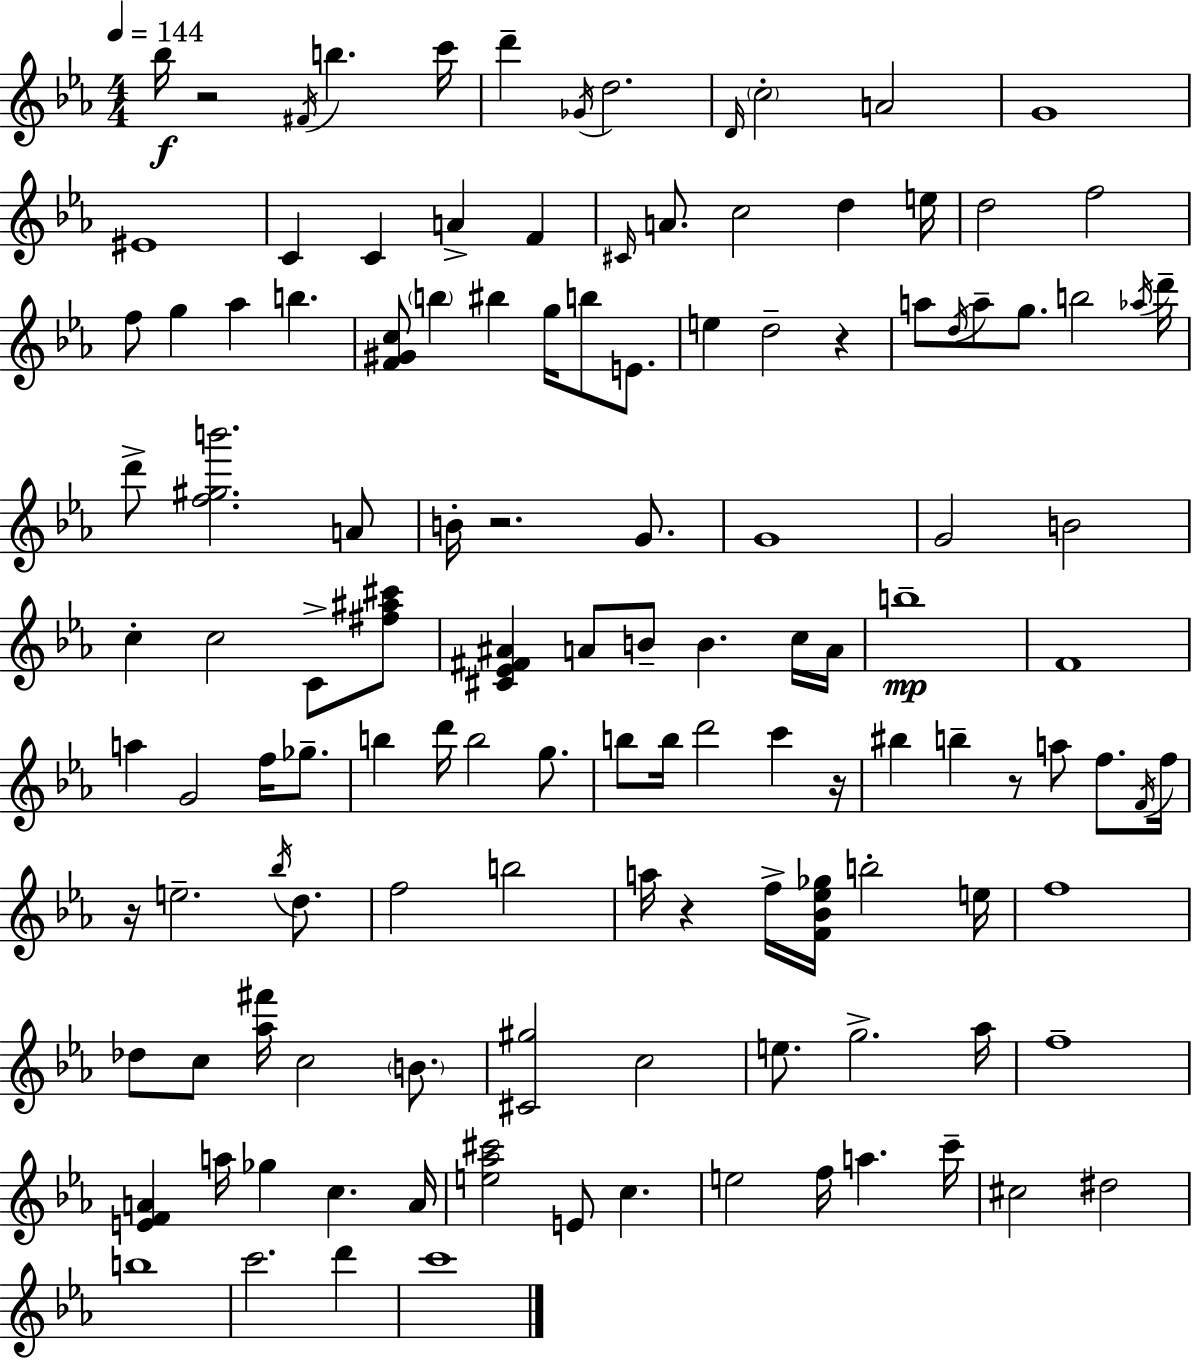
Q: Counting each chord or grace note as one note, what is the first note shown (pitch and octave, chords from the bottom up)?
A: Bb5